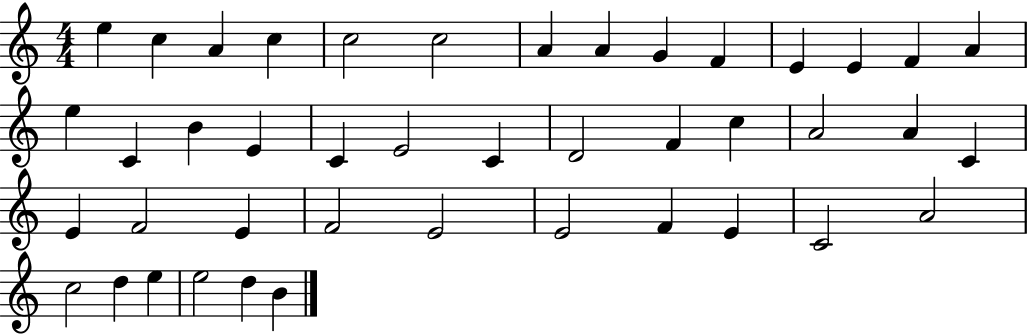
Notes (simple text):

E5/q C5/q A4/q C5/q C5/h C5/h A4/q A4/q G4/q F4/q E4/q E4/q F4/q A4/q E5/q C4/q B4/q E4/q C4/q E4/h C4/q D4/h F4/q C5/q A4/h A4/q C4/q E4/q F4/h E4/q F4/h E4/h E4/h F4/q E4/q C4/h A4/h C5/h D5/q E5/q E5/h D5/q B4/q